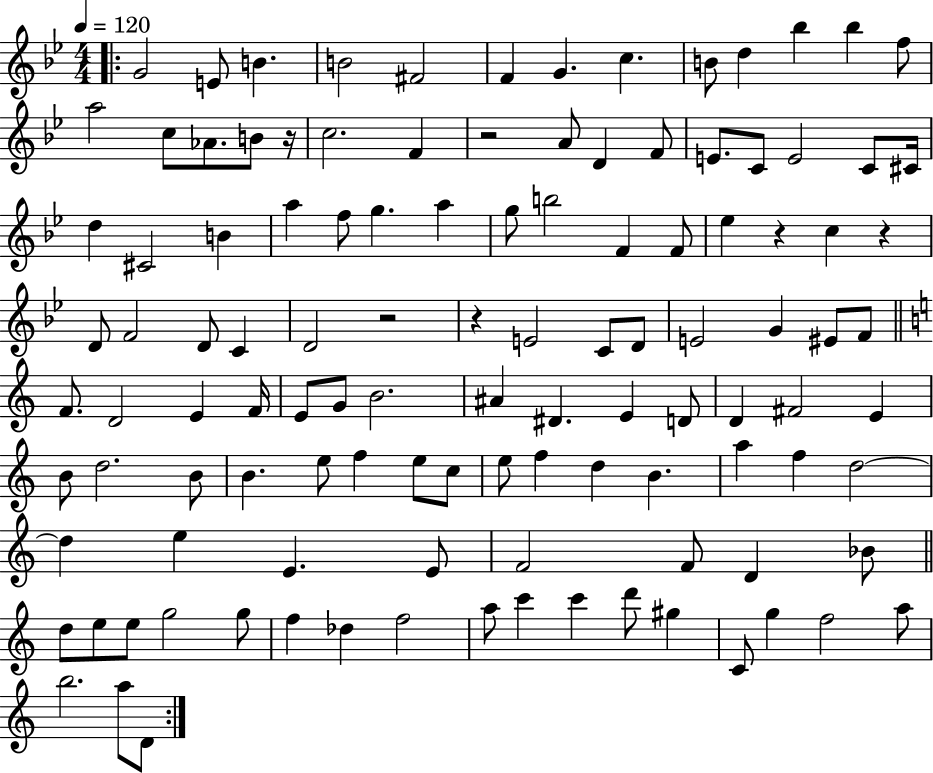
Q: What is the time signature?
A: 4/4